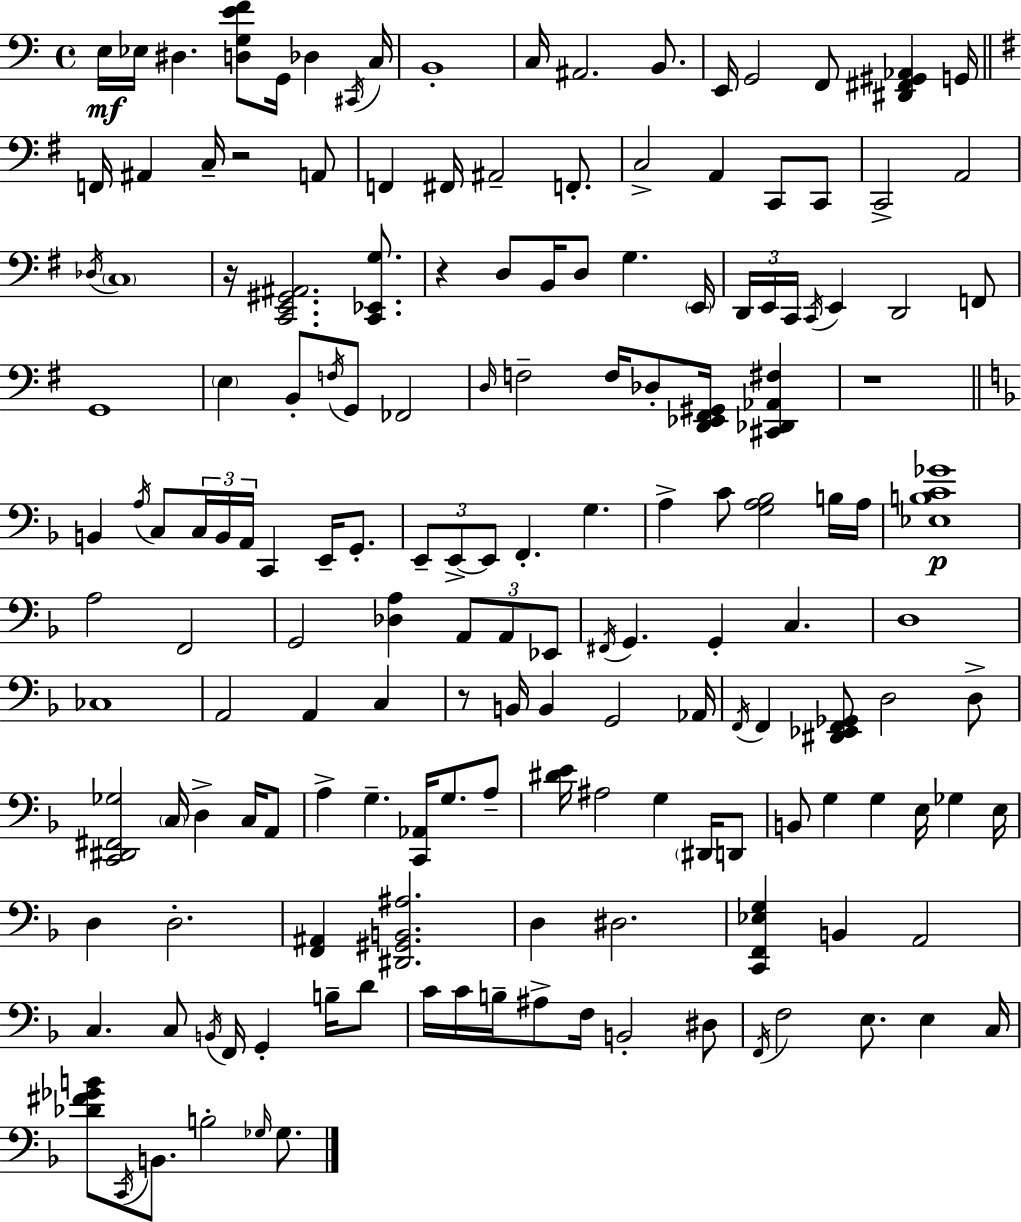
E3/s Eb3/s D#3/q. [D3,G3,E4,F4]/e G2/s Db3/q {C#2/s} C3/s B2/w C3/s A#2/h. B2/e. E2/s G2/h F2/e [D#2,F#2,G#2,Ab2]/q G2/s F2/s A#2/q C3/s R/h A2/e F2/q F#2/s A#2/h F2/e. C3/h A2/q C2/e C2/e C2/h A2/h {Db3/s} C3/w R/s [C2,E2,G#2,A#2]/h. [C2,Eb2,G3]/e. R/q D3/e B2/s D3/e G3/q. E2/s 3(D2/s E2/s C2/s) {C2/s} E2/q D2/h F2/e G2/w E3/q B2/e {F3/s} G2/e Fb2/h {D3/s} F3/h F3/s Db3/e [D2,Eb2,F#2,G#2]/s [C#2,Db2,Ab2,F#3]/q R/w B2/q {A3/s} C3/e 3(C3/s B2/s A2/s) C2/q E2/s G2/e. 3(E2/e E2/e E2/e) F2/q. G3/q. A3/q C4/e [G3,A3,Bb3]/h B3/s A3/s [Eb3,B3,C4,Gb4]/w A3/h F2/h G2/h [Db3,A3]/q 3(A2/e A2/e Eb2/e) {F#2/s} G2/q. G2/q C3/q. D3/w Cb3/w A2/h A2/q C3/q R/e B2/s B2/q G2/h Ab2/s {F2/s} F2/q [D#2,Eb2,F2,Gb2]/e D3/h D3/e [C2,D#2,F#2,Gb3]/h C3/s D3/q C3/s A2/e A3/q G3/q. [C2,Ab2]/s G3/e. A3/e [D#4,E4]/s A#3/h G3/q D#2/s D2/e B2/e G3/q G3/q E3/s Gb3/q E3/s D3/q D3/h. [F2,A#2]/q [D#2,G#2,B2,A#3]/h. D3/q D#3/h. [C2,F2,Eb3,G3]/q B2/q A2/h C3/q. C3/e {B2/s} F2/s G2/q B3/s D4/e C4/s C4/s B3/s A#3/e F3/s B2/h D#3/e {F2/s} F3/h E3/e. E3/q C3/s [Db4,F#4,Gb4,B4]/e {C2/s} B2/e. B3/h {Gb3/s} Gb3/e.